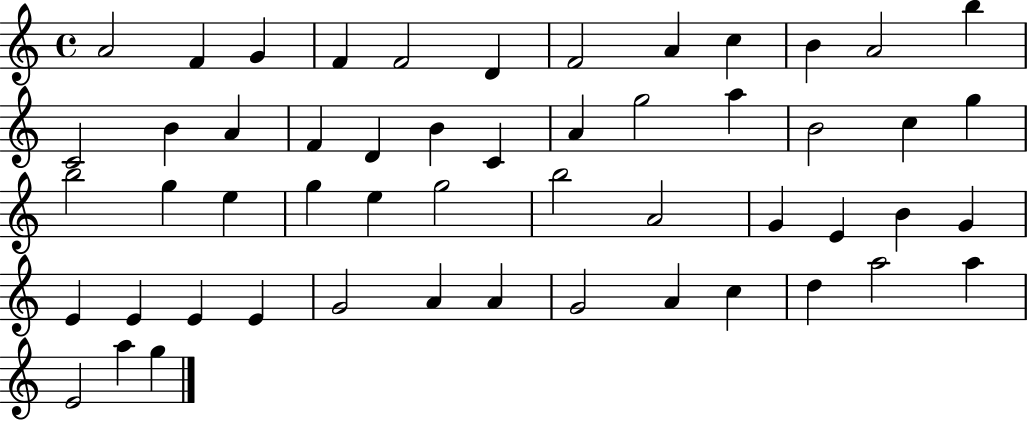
A4/h F4/q G4/q F4/q F4/h D4/q F4/h A4/q C5/q B4/q A4/h B5/q C4/h B4/q A4/q F4/q D4/q B4/q C4/q A4/q G5/h A5/q B4/h C5/q G5/q B5/h G5/q E5/q G5/q E5/q G5/h B5/h A4/h G4/q E4/q B4/q G4/q E4/q E4/q E4/q E4/q G4/h A4/q A4/q G4/h A4/q C5/q D5/q A5/h A5/q E4/h A5/q G5/q